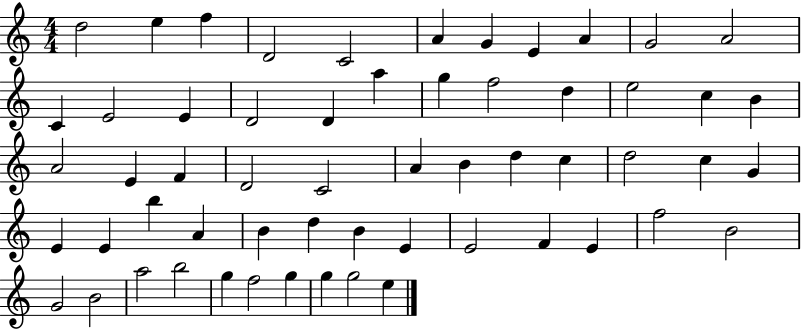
X:1
T:
M:4/4
L:1/8
K:C
d4 e2 f2 | D4 C4 | A2 G2 E2 A2 | G4 A4 |
C2 E4 E2 | D4 D2 a2 | g2 f4 d2 | e4 c2 B2 |
A4 E2 F2 | D4 C4 | A2 B2 d2 c2 | d4 c2 G2 |
E2 E2 b2 A2 | B2 d2 B2 E2 | E4 F2 E2 | f4 B4 |
G4 B4 | a4 b4 | g2 f4 g2 | g2 g4 e2 |]